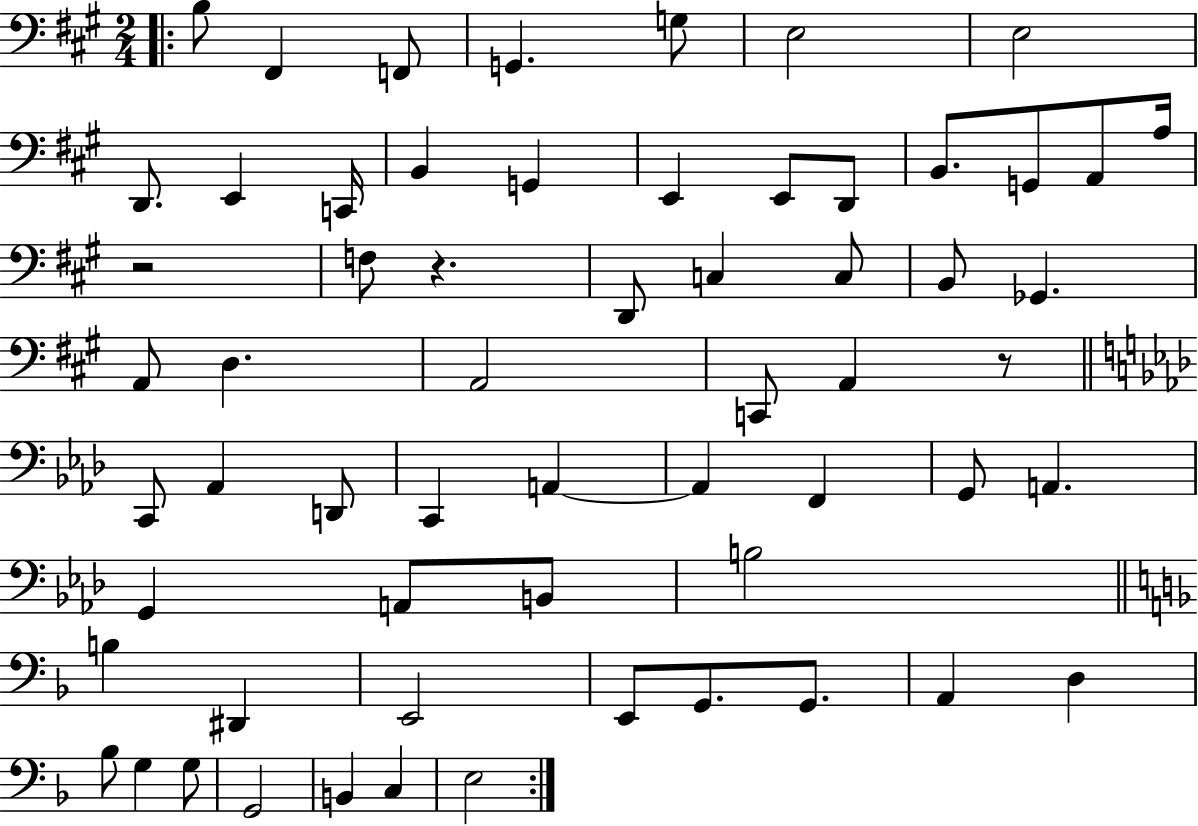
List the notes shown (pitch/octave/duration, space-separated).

B3/e F#2/q F2/e G2/q. G3/e E3/h E3/h D2/e. E2/q C2/s B2/q G2/q E2/q E2/e D2/e B2/e. G2/e A2/e A3/s R/h F3/e R/q. D2/e C3/q C3/e B2/e Gb2/q. A2/e D3/q. A2/h C2/e A2/q R/e C2/e Ab2/q D2/e C2/q A2/q A2/q F2/q G2/e A2/q. G2/q A2/e B2/e B3/h B3/q D#2/q E2/h E2/e G2/e. G2/e. A2/q D3/q Bb3/e G3/q G3/e G2/h B2/q C3/q E3/h